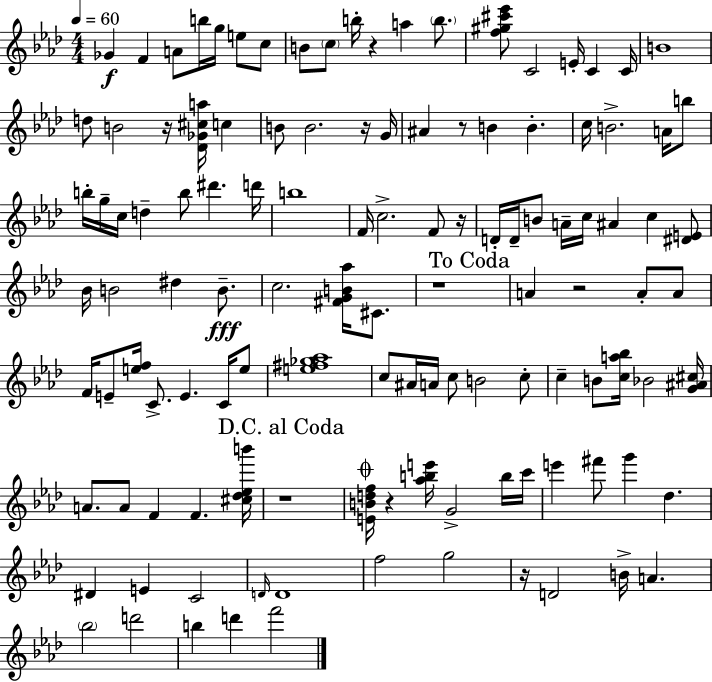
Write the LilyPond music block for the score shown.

{
  \clef treble
  \numericTimeSignature
  \time 4/4
  \key f \minor
  \tempo 4 = 60
  ges'4\f f'4 a'8 b''16 g''16 e''8 c''8 | b'8 \parenthesize c''8 b''16-. r4 a''4 \parenthesize b''8. | <f'' gis'' cis''' ees'''>8 c'2 e'16-. c'4 c'16 | b'1 | \break d''8 b'2 r16 <des' ges' cis'' a''>16 c''4 | b'8 b'2. r16 g'16 | ais'4 r8 b'4 b'4.-. | c''16 b'2.-> a'16 b''8 | \break b''16-. g''16-- c''16 d''4-- b''8 dis'''4. d'''16 | b''1 | f'16 c''2.-> f'8 r16 | d'16-. d'16-- b'8 a'16-- c''16 ais'4 c''4 <dis' e'>8 | \break bes'16 b'2 dis''4 b'8.--\fff | c''2. <fis' g' b' aes''>16 cis'8. | r1 | \once \override Score.RehearsalMark.break-visibility = #begin-of-line-invisible \once \override Score.RehearsalMark.self-alignment-X = #RIGHT \mark "To Coda" a'4 r2 a'8-. a'8 | \break f'16 e'8-- <e'' f''>16 c'8.-> e'4. c'16 e''8 | <e'' fis'' ges'' aes''>1 | c''8 ais'16 a'16 c''8 b'2 c''8-. | c''4-- b'8 <c'' a'' bes''>16 bes'2 <g' ais' cis''>16 | \break a'8. a'8 f'4 f'4. <cis'' des'' ees'' b'''>16 | r1 | \once \override Score.RehearsalMark.break-visibility = #begin-of-line-invisible \once \override Score.RehearsalMark.self-alignment-X = #RIGHT \mark "D.C. al Coda" <>^\markup { \musicglyph "scripts.coda" } <e' b' d'' f''>16 r4 <aes'' b'' e'''>16 g'2-> b''16 c'''16 | e'''4 fis'''8 g'''4 des''4. | \break dis'4 e'4 c'2 | \grace { d'16 } d'1 | f''2 g''2 | r16 d'2 b'16-> a'4. | \break \parenthesize bes''2 d'''2 | b''4 d'''4 f'''2 | \bar "|."
}